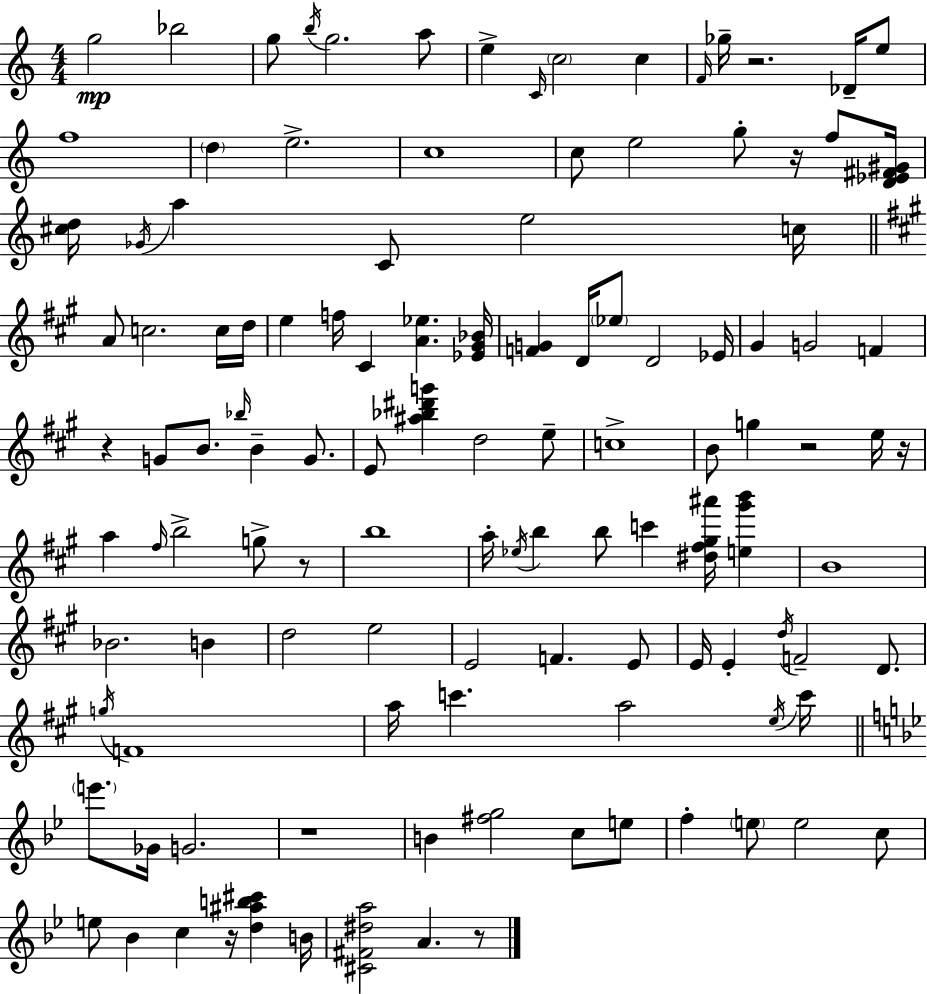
G5/h Bb5/h G5/e {B5/s} G5/h. A5/e E5/q {C4/s} C5/h C5/q {F4/s} Gb5/s R/h. Db4/s E5/e F5/w D5/q E5/h. C5/w C5/e E5/h G5/e R/s F5/e [D4,Eb4,F#4,G#4]/s [C#5,D5]/s {Gb4/s} A5/q C4/e E5/h C5/s A4/e C5/h. C5/s D5/s E5/q F5/s C#4/q [A4,Eb5]/q. [Eb4,G#4,Bb4]/s [F4,G4]/q D4/s Eb5/e D4/h Eb4/s G#4/q G4/h F4/q R/q G4/e B4/e. {Bb5/s} B4/q G4/e. E4/e [A#5,Bb5,D#6,G6]/q D5/h E5/e C5/w B4/e G5/q R/h E5/s R/s A5/q {F#5/s} B5/h G5/e R/e B5/w A5/s {Eb5/s} B5/q B5/e C6/q [D#5,F#5,G#5,A#6]/s [E5,G#6,B6]/q B4/w Bb4/h. B4/q D5/h E5/h E4/h F4/q. E4/e E4/s E4/q {D5/s} F4/h D4/e. {G5/s} F4/w A5/s C6/q. A5/h {E5/s} C6/s E6/e. Gb4/s G4/h. R/w B4/q [F#5,G5]/h C5/e E5/e F5/q E5/e E5/h C5/e E5/e Bb4/q C5/q R/s [D5,A#5,B5,C#6]/q B4/s [C#4,F#4,D#5,A5]/h A4/q. R/e